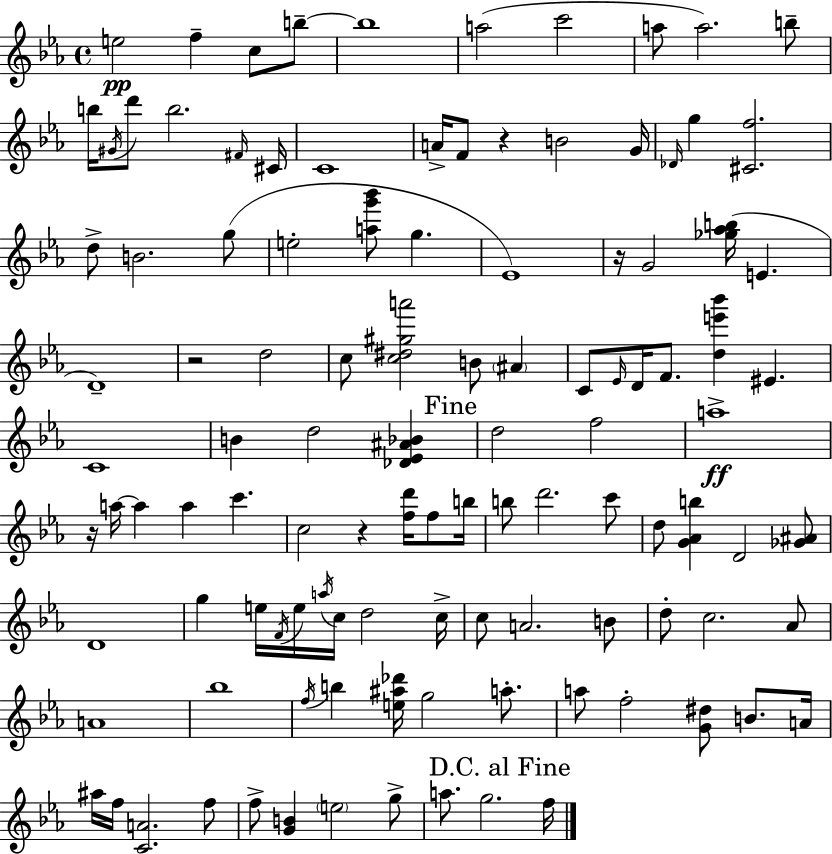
X:1
T:
M:C
L:1/8
K:Cm
!pp!=e4 !tenuto!f2 c !tenuto!=b- | =b8 | (=a4 c'4 | =a =a6) !tenuto!=b |
=b/2 {/^G/2} d' =b6 {^F/2} ^C/2 | C8 | !accent!=A/2 F z2 =B4 G/2 | {_D/2} g2 [^Cf]6 |
!accent!d =B6 (g | .=e4 [=ag'b'] g3 | E8) | z/2 G4 ([_ga=b]/2 =E3 |
!tenuto!D8) | z4 d4 | c [c^d^g=a']4 =B ^A2 | C {E/2} D/2 F3/2 [d=e'b']2 ^E3 |
C8 | =B2 d4 [_DE^A_B]2 "^Fine"| d4 f4 | !ff!!accent!=a8 |
z/2 =a/2- =a2 =a2 c'3 | c4 z2 [fd']/2 f =b/2 | =b d'6 c' | d [GA=b]2 D4 [_G^A] |
D8 | g2 =e/2 {/F/2} =e/2 {/=a/2} c/2 d4 !accent!c/2 | c =A6 =B | .d c6 A |
=A8 | b8 | {/f/2} =b2 [=e^a_d']/2 g4 .=a3/2 | =a .f4 [G^d] =B3/2 =A/2 |
^a/2 f/2 [C=A]6 f | !accent!f [G=B]2 =e4 !accent!g | =a3/2 g6 f/2 "^D.C. al Fine"|]